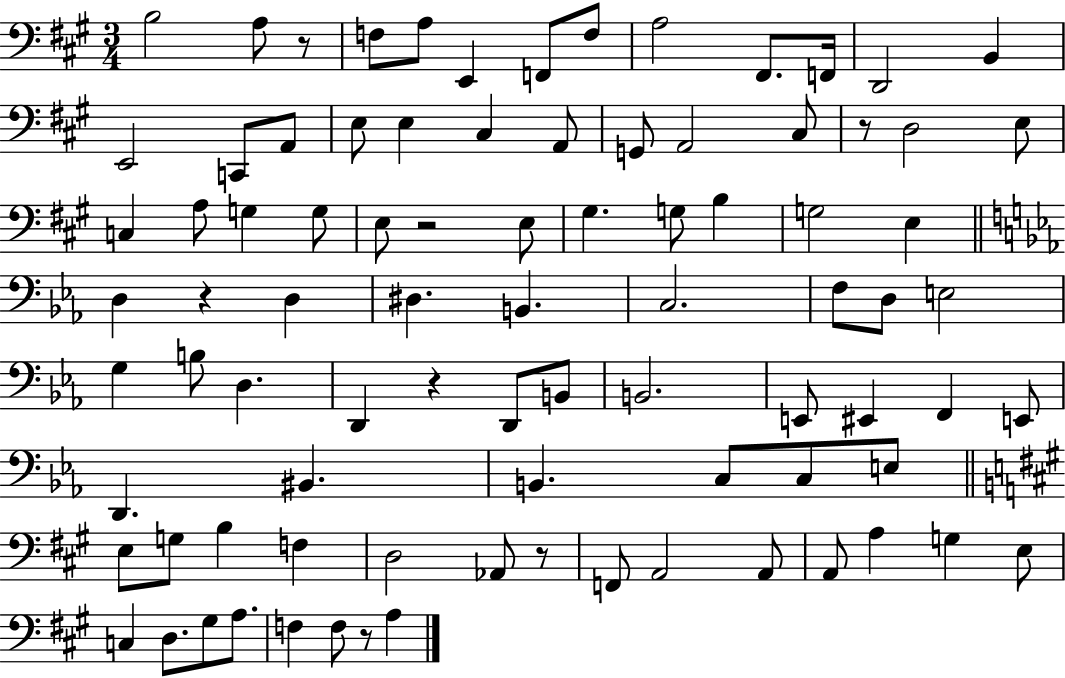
B3/h A3/e R/e F3/e A3/e E2/q F2/e F3/e A3/h F#2/e. F2/s D2/h B2/q E2/h C2/e A2/e E3/e E3/q C#3/q A2/e G2/e A2/h C#3/e R/e D3/h E3/e C3/q A3/e G3/q G3/e E3/e R/h E3/e G#3/q. G3/e B3/q G3/h E3/q D3/q R/q D3/q D#3/q. B2/q. C3/h. F3/e D3/e E3/h G3/q B3/e D3/q. D2/q R/q D2/e B2/e B2/h. E2/e E#2/q F2/q E2/e D2/q. B#2/q. B2/q. C3/e C3/e E3/e E3/e G3/e B3/q F3/q D3/h Ab2/e R/e F2/e A2/h A2/e A2/e A3/q G3/q E3/e C3/q D3/e. G#3/e A3/e. F3/q F3/e R/e A3/q